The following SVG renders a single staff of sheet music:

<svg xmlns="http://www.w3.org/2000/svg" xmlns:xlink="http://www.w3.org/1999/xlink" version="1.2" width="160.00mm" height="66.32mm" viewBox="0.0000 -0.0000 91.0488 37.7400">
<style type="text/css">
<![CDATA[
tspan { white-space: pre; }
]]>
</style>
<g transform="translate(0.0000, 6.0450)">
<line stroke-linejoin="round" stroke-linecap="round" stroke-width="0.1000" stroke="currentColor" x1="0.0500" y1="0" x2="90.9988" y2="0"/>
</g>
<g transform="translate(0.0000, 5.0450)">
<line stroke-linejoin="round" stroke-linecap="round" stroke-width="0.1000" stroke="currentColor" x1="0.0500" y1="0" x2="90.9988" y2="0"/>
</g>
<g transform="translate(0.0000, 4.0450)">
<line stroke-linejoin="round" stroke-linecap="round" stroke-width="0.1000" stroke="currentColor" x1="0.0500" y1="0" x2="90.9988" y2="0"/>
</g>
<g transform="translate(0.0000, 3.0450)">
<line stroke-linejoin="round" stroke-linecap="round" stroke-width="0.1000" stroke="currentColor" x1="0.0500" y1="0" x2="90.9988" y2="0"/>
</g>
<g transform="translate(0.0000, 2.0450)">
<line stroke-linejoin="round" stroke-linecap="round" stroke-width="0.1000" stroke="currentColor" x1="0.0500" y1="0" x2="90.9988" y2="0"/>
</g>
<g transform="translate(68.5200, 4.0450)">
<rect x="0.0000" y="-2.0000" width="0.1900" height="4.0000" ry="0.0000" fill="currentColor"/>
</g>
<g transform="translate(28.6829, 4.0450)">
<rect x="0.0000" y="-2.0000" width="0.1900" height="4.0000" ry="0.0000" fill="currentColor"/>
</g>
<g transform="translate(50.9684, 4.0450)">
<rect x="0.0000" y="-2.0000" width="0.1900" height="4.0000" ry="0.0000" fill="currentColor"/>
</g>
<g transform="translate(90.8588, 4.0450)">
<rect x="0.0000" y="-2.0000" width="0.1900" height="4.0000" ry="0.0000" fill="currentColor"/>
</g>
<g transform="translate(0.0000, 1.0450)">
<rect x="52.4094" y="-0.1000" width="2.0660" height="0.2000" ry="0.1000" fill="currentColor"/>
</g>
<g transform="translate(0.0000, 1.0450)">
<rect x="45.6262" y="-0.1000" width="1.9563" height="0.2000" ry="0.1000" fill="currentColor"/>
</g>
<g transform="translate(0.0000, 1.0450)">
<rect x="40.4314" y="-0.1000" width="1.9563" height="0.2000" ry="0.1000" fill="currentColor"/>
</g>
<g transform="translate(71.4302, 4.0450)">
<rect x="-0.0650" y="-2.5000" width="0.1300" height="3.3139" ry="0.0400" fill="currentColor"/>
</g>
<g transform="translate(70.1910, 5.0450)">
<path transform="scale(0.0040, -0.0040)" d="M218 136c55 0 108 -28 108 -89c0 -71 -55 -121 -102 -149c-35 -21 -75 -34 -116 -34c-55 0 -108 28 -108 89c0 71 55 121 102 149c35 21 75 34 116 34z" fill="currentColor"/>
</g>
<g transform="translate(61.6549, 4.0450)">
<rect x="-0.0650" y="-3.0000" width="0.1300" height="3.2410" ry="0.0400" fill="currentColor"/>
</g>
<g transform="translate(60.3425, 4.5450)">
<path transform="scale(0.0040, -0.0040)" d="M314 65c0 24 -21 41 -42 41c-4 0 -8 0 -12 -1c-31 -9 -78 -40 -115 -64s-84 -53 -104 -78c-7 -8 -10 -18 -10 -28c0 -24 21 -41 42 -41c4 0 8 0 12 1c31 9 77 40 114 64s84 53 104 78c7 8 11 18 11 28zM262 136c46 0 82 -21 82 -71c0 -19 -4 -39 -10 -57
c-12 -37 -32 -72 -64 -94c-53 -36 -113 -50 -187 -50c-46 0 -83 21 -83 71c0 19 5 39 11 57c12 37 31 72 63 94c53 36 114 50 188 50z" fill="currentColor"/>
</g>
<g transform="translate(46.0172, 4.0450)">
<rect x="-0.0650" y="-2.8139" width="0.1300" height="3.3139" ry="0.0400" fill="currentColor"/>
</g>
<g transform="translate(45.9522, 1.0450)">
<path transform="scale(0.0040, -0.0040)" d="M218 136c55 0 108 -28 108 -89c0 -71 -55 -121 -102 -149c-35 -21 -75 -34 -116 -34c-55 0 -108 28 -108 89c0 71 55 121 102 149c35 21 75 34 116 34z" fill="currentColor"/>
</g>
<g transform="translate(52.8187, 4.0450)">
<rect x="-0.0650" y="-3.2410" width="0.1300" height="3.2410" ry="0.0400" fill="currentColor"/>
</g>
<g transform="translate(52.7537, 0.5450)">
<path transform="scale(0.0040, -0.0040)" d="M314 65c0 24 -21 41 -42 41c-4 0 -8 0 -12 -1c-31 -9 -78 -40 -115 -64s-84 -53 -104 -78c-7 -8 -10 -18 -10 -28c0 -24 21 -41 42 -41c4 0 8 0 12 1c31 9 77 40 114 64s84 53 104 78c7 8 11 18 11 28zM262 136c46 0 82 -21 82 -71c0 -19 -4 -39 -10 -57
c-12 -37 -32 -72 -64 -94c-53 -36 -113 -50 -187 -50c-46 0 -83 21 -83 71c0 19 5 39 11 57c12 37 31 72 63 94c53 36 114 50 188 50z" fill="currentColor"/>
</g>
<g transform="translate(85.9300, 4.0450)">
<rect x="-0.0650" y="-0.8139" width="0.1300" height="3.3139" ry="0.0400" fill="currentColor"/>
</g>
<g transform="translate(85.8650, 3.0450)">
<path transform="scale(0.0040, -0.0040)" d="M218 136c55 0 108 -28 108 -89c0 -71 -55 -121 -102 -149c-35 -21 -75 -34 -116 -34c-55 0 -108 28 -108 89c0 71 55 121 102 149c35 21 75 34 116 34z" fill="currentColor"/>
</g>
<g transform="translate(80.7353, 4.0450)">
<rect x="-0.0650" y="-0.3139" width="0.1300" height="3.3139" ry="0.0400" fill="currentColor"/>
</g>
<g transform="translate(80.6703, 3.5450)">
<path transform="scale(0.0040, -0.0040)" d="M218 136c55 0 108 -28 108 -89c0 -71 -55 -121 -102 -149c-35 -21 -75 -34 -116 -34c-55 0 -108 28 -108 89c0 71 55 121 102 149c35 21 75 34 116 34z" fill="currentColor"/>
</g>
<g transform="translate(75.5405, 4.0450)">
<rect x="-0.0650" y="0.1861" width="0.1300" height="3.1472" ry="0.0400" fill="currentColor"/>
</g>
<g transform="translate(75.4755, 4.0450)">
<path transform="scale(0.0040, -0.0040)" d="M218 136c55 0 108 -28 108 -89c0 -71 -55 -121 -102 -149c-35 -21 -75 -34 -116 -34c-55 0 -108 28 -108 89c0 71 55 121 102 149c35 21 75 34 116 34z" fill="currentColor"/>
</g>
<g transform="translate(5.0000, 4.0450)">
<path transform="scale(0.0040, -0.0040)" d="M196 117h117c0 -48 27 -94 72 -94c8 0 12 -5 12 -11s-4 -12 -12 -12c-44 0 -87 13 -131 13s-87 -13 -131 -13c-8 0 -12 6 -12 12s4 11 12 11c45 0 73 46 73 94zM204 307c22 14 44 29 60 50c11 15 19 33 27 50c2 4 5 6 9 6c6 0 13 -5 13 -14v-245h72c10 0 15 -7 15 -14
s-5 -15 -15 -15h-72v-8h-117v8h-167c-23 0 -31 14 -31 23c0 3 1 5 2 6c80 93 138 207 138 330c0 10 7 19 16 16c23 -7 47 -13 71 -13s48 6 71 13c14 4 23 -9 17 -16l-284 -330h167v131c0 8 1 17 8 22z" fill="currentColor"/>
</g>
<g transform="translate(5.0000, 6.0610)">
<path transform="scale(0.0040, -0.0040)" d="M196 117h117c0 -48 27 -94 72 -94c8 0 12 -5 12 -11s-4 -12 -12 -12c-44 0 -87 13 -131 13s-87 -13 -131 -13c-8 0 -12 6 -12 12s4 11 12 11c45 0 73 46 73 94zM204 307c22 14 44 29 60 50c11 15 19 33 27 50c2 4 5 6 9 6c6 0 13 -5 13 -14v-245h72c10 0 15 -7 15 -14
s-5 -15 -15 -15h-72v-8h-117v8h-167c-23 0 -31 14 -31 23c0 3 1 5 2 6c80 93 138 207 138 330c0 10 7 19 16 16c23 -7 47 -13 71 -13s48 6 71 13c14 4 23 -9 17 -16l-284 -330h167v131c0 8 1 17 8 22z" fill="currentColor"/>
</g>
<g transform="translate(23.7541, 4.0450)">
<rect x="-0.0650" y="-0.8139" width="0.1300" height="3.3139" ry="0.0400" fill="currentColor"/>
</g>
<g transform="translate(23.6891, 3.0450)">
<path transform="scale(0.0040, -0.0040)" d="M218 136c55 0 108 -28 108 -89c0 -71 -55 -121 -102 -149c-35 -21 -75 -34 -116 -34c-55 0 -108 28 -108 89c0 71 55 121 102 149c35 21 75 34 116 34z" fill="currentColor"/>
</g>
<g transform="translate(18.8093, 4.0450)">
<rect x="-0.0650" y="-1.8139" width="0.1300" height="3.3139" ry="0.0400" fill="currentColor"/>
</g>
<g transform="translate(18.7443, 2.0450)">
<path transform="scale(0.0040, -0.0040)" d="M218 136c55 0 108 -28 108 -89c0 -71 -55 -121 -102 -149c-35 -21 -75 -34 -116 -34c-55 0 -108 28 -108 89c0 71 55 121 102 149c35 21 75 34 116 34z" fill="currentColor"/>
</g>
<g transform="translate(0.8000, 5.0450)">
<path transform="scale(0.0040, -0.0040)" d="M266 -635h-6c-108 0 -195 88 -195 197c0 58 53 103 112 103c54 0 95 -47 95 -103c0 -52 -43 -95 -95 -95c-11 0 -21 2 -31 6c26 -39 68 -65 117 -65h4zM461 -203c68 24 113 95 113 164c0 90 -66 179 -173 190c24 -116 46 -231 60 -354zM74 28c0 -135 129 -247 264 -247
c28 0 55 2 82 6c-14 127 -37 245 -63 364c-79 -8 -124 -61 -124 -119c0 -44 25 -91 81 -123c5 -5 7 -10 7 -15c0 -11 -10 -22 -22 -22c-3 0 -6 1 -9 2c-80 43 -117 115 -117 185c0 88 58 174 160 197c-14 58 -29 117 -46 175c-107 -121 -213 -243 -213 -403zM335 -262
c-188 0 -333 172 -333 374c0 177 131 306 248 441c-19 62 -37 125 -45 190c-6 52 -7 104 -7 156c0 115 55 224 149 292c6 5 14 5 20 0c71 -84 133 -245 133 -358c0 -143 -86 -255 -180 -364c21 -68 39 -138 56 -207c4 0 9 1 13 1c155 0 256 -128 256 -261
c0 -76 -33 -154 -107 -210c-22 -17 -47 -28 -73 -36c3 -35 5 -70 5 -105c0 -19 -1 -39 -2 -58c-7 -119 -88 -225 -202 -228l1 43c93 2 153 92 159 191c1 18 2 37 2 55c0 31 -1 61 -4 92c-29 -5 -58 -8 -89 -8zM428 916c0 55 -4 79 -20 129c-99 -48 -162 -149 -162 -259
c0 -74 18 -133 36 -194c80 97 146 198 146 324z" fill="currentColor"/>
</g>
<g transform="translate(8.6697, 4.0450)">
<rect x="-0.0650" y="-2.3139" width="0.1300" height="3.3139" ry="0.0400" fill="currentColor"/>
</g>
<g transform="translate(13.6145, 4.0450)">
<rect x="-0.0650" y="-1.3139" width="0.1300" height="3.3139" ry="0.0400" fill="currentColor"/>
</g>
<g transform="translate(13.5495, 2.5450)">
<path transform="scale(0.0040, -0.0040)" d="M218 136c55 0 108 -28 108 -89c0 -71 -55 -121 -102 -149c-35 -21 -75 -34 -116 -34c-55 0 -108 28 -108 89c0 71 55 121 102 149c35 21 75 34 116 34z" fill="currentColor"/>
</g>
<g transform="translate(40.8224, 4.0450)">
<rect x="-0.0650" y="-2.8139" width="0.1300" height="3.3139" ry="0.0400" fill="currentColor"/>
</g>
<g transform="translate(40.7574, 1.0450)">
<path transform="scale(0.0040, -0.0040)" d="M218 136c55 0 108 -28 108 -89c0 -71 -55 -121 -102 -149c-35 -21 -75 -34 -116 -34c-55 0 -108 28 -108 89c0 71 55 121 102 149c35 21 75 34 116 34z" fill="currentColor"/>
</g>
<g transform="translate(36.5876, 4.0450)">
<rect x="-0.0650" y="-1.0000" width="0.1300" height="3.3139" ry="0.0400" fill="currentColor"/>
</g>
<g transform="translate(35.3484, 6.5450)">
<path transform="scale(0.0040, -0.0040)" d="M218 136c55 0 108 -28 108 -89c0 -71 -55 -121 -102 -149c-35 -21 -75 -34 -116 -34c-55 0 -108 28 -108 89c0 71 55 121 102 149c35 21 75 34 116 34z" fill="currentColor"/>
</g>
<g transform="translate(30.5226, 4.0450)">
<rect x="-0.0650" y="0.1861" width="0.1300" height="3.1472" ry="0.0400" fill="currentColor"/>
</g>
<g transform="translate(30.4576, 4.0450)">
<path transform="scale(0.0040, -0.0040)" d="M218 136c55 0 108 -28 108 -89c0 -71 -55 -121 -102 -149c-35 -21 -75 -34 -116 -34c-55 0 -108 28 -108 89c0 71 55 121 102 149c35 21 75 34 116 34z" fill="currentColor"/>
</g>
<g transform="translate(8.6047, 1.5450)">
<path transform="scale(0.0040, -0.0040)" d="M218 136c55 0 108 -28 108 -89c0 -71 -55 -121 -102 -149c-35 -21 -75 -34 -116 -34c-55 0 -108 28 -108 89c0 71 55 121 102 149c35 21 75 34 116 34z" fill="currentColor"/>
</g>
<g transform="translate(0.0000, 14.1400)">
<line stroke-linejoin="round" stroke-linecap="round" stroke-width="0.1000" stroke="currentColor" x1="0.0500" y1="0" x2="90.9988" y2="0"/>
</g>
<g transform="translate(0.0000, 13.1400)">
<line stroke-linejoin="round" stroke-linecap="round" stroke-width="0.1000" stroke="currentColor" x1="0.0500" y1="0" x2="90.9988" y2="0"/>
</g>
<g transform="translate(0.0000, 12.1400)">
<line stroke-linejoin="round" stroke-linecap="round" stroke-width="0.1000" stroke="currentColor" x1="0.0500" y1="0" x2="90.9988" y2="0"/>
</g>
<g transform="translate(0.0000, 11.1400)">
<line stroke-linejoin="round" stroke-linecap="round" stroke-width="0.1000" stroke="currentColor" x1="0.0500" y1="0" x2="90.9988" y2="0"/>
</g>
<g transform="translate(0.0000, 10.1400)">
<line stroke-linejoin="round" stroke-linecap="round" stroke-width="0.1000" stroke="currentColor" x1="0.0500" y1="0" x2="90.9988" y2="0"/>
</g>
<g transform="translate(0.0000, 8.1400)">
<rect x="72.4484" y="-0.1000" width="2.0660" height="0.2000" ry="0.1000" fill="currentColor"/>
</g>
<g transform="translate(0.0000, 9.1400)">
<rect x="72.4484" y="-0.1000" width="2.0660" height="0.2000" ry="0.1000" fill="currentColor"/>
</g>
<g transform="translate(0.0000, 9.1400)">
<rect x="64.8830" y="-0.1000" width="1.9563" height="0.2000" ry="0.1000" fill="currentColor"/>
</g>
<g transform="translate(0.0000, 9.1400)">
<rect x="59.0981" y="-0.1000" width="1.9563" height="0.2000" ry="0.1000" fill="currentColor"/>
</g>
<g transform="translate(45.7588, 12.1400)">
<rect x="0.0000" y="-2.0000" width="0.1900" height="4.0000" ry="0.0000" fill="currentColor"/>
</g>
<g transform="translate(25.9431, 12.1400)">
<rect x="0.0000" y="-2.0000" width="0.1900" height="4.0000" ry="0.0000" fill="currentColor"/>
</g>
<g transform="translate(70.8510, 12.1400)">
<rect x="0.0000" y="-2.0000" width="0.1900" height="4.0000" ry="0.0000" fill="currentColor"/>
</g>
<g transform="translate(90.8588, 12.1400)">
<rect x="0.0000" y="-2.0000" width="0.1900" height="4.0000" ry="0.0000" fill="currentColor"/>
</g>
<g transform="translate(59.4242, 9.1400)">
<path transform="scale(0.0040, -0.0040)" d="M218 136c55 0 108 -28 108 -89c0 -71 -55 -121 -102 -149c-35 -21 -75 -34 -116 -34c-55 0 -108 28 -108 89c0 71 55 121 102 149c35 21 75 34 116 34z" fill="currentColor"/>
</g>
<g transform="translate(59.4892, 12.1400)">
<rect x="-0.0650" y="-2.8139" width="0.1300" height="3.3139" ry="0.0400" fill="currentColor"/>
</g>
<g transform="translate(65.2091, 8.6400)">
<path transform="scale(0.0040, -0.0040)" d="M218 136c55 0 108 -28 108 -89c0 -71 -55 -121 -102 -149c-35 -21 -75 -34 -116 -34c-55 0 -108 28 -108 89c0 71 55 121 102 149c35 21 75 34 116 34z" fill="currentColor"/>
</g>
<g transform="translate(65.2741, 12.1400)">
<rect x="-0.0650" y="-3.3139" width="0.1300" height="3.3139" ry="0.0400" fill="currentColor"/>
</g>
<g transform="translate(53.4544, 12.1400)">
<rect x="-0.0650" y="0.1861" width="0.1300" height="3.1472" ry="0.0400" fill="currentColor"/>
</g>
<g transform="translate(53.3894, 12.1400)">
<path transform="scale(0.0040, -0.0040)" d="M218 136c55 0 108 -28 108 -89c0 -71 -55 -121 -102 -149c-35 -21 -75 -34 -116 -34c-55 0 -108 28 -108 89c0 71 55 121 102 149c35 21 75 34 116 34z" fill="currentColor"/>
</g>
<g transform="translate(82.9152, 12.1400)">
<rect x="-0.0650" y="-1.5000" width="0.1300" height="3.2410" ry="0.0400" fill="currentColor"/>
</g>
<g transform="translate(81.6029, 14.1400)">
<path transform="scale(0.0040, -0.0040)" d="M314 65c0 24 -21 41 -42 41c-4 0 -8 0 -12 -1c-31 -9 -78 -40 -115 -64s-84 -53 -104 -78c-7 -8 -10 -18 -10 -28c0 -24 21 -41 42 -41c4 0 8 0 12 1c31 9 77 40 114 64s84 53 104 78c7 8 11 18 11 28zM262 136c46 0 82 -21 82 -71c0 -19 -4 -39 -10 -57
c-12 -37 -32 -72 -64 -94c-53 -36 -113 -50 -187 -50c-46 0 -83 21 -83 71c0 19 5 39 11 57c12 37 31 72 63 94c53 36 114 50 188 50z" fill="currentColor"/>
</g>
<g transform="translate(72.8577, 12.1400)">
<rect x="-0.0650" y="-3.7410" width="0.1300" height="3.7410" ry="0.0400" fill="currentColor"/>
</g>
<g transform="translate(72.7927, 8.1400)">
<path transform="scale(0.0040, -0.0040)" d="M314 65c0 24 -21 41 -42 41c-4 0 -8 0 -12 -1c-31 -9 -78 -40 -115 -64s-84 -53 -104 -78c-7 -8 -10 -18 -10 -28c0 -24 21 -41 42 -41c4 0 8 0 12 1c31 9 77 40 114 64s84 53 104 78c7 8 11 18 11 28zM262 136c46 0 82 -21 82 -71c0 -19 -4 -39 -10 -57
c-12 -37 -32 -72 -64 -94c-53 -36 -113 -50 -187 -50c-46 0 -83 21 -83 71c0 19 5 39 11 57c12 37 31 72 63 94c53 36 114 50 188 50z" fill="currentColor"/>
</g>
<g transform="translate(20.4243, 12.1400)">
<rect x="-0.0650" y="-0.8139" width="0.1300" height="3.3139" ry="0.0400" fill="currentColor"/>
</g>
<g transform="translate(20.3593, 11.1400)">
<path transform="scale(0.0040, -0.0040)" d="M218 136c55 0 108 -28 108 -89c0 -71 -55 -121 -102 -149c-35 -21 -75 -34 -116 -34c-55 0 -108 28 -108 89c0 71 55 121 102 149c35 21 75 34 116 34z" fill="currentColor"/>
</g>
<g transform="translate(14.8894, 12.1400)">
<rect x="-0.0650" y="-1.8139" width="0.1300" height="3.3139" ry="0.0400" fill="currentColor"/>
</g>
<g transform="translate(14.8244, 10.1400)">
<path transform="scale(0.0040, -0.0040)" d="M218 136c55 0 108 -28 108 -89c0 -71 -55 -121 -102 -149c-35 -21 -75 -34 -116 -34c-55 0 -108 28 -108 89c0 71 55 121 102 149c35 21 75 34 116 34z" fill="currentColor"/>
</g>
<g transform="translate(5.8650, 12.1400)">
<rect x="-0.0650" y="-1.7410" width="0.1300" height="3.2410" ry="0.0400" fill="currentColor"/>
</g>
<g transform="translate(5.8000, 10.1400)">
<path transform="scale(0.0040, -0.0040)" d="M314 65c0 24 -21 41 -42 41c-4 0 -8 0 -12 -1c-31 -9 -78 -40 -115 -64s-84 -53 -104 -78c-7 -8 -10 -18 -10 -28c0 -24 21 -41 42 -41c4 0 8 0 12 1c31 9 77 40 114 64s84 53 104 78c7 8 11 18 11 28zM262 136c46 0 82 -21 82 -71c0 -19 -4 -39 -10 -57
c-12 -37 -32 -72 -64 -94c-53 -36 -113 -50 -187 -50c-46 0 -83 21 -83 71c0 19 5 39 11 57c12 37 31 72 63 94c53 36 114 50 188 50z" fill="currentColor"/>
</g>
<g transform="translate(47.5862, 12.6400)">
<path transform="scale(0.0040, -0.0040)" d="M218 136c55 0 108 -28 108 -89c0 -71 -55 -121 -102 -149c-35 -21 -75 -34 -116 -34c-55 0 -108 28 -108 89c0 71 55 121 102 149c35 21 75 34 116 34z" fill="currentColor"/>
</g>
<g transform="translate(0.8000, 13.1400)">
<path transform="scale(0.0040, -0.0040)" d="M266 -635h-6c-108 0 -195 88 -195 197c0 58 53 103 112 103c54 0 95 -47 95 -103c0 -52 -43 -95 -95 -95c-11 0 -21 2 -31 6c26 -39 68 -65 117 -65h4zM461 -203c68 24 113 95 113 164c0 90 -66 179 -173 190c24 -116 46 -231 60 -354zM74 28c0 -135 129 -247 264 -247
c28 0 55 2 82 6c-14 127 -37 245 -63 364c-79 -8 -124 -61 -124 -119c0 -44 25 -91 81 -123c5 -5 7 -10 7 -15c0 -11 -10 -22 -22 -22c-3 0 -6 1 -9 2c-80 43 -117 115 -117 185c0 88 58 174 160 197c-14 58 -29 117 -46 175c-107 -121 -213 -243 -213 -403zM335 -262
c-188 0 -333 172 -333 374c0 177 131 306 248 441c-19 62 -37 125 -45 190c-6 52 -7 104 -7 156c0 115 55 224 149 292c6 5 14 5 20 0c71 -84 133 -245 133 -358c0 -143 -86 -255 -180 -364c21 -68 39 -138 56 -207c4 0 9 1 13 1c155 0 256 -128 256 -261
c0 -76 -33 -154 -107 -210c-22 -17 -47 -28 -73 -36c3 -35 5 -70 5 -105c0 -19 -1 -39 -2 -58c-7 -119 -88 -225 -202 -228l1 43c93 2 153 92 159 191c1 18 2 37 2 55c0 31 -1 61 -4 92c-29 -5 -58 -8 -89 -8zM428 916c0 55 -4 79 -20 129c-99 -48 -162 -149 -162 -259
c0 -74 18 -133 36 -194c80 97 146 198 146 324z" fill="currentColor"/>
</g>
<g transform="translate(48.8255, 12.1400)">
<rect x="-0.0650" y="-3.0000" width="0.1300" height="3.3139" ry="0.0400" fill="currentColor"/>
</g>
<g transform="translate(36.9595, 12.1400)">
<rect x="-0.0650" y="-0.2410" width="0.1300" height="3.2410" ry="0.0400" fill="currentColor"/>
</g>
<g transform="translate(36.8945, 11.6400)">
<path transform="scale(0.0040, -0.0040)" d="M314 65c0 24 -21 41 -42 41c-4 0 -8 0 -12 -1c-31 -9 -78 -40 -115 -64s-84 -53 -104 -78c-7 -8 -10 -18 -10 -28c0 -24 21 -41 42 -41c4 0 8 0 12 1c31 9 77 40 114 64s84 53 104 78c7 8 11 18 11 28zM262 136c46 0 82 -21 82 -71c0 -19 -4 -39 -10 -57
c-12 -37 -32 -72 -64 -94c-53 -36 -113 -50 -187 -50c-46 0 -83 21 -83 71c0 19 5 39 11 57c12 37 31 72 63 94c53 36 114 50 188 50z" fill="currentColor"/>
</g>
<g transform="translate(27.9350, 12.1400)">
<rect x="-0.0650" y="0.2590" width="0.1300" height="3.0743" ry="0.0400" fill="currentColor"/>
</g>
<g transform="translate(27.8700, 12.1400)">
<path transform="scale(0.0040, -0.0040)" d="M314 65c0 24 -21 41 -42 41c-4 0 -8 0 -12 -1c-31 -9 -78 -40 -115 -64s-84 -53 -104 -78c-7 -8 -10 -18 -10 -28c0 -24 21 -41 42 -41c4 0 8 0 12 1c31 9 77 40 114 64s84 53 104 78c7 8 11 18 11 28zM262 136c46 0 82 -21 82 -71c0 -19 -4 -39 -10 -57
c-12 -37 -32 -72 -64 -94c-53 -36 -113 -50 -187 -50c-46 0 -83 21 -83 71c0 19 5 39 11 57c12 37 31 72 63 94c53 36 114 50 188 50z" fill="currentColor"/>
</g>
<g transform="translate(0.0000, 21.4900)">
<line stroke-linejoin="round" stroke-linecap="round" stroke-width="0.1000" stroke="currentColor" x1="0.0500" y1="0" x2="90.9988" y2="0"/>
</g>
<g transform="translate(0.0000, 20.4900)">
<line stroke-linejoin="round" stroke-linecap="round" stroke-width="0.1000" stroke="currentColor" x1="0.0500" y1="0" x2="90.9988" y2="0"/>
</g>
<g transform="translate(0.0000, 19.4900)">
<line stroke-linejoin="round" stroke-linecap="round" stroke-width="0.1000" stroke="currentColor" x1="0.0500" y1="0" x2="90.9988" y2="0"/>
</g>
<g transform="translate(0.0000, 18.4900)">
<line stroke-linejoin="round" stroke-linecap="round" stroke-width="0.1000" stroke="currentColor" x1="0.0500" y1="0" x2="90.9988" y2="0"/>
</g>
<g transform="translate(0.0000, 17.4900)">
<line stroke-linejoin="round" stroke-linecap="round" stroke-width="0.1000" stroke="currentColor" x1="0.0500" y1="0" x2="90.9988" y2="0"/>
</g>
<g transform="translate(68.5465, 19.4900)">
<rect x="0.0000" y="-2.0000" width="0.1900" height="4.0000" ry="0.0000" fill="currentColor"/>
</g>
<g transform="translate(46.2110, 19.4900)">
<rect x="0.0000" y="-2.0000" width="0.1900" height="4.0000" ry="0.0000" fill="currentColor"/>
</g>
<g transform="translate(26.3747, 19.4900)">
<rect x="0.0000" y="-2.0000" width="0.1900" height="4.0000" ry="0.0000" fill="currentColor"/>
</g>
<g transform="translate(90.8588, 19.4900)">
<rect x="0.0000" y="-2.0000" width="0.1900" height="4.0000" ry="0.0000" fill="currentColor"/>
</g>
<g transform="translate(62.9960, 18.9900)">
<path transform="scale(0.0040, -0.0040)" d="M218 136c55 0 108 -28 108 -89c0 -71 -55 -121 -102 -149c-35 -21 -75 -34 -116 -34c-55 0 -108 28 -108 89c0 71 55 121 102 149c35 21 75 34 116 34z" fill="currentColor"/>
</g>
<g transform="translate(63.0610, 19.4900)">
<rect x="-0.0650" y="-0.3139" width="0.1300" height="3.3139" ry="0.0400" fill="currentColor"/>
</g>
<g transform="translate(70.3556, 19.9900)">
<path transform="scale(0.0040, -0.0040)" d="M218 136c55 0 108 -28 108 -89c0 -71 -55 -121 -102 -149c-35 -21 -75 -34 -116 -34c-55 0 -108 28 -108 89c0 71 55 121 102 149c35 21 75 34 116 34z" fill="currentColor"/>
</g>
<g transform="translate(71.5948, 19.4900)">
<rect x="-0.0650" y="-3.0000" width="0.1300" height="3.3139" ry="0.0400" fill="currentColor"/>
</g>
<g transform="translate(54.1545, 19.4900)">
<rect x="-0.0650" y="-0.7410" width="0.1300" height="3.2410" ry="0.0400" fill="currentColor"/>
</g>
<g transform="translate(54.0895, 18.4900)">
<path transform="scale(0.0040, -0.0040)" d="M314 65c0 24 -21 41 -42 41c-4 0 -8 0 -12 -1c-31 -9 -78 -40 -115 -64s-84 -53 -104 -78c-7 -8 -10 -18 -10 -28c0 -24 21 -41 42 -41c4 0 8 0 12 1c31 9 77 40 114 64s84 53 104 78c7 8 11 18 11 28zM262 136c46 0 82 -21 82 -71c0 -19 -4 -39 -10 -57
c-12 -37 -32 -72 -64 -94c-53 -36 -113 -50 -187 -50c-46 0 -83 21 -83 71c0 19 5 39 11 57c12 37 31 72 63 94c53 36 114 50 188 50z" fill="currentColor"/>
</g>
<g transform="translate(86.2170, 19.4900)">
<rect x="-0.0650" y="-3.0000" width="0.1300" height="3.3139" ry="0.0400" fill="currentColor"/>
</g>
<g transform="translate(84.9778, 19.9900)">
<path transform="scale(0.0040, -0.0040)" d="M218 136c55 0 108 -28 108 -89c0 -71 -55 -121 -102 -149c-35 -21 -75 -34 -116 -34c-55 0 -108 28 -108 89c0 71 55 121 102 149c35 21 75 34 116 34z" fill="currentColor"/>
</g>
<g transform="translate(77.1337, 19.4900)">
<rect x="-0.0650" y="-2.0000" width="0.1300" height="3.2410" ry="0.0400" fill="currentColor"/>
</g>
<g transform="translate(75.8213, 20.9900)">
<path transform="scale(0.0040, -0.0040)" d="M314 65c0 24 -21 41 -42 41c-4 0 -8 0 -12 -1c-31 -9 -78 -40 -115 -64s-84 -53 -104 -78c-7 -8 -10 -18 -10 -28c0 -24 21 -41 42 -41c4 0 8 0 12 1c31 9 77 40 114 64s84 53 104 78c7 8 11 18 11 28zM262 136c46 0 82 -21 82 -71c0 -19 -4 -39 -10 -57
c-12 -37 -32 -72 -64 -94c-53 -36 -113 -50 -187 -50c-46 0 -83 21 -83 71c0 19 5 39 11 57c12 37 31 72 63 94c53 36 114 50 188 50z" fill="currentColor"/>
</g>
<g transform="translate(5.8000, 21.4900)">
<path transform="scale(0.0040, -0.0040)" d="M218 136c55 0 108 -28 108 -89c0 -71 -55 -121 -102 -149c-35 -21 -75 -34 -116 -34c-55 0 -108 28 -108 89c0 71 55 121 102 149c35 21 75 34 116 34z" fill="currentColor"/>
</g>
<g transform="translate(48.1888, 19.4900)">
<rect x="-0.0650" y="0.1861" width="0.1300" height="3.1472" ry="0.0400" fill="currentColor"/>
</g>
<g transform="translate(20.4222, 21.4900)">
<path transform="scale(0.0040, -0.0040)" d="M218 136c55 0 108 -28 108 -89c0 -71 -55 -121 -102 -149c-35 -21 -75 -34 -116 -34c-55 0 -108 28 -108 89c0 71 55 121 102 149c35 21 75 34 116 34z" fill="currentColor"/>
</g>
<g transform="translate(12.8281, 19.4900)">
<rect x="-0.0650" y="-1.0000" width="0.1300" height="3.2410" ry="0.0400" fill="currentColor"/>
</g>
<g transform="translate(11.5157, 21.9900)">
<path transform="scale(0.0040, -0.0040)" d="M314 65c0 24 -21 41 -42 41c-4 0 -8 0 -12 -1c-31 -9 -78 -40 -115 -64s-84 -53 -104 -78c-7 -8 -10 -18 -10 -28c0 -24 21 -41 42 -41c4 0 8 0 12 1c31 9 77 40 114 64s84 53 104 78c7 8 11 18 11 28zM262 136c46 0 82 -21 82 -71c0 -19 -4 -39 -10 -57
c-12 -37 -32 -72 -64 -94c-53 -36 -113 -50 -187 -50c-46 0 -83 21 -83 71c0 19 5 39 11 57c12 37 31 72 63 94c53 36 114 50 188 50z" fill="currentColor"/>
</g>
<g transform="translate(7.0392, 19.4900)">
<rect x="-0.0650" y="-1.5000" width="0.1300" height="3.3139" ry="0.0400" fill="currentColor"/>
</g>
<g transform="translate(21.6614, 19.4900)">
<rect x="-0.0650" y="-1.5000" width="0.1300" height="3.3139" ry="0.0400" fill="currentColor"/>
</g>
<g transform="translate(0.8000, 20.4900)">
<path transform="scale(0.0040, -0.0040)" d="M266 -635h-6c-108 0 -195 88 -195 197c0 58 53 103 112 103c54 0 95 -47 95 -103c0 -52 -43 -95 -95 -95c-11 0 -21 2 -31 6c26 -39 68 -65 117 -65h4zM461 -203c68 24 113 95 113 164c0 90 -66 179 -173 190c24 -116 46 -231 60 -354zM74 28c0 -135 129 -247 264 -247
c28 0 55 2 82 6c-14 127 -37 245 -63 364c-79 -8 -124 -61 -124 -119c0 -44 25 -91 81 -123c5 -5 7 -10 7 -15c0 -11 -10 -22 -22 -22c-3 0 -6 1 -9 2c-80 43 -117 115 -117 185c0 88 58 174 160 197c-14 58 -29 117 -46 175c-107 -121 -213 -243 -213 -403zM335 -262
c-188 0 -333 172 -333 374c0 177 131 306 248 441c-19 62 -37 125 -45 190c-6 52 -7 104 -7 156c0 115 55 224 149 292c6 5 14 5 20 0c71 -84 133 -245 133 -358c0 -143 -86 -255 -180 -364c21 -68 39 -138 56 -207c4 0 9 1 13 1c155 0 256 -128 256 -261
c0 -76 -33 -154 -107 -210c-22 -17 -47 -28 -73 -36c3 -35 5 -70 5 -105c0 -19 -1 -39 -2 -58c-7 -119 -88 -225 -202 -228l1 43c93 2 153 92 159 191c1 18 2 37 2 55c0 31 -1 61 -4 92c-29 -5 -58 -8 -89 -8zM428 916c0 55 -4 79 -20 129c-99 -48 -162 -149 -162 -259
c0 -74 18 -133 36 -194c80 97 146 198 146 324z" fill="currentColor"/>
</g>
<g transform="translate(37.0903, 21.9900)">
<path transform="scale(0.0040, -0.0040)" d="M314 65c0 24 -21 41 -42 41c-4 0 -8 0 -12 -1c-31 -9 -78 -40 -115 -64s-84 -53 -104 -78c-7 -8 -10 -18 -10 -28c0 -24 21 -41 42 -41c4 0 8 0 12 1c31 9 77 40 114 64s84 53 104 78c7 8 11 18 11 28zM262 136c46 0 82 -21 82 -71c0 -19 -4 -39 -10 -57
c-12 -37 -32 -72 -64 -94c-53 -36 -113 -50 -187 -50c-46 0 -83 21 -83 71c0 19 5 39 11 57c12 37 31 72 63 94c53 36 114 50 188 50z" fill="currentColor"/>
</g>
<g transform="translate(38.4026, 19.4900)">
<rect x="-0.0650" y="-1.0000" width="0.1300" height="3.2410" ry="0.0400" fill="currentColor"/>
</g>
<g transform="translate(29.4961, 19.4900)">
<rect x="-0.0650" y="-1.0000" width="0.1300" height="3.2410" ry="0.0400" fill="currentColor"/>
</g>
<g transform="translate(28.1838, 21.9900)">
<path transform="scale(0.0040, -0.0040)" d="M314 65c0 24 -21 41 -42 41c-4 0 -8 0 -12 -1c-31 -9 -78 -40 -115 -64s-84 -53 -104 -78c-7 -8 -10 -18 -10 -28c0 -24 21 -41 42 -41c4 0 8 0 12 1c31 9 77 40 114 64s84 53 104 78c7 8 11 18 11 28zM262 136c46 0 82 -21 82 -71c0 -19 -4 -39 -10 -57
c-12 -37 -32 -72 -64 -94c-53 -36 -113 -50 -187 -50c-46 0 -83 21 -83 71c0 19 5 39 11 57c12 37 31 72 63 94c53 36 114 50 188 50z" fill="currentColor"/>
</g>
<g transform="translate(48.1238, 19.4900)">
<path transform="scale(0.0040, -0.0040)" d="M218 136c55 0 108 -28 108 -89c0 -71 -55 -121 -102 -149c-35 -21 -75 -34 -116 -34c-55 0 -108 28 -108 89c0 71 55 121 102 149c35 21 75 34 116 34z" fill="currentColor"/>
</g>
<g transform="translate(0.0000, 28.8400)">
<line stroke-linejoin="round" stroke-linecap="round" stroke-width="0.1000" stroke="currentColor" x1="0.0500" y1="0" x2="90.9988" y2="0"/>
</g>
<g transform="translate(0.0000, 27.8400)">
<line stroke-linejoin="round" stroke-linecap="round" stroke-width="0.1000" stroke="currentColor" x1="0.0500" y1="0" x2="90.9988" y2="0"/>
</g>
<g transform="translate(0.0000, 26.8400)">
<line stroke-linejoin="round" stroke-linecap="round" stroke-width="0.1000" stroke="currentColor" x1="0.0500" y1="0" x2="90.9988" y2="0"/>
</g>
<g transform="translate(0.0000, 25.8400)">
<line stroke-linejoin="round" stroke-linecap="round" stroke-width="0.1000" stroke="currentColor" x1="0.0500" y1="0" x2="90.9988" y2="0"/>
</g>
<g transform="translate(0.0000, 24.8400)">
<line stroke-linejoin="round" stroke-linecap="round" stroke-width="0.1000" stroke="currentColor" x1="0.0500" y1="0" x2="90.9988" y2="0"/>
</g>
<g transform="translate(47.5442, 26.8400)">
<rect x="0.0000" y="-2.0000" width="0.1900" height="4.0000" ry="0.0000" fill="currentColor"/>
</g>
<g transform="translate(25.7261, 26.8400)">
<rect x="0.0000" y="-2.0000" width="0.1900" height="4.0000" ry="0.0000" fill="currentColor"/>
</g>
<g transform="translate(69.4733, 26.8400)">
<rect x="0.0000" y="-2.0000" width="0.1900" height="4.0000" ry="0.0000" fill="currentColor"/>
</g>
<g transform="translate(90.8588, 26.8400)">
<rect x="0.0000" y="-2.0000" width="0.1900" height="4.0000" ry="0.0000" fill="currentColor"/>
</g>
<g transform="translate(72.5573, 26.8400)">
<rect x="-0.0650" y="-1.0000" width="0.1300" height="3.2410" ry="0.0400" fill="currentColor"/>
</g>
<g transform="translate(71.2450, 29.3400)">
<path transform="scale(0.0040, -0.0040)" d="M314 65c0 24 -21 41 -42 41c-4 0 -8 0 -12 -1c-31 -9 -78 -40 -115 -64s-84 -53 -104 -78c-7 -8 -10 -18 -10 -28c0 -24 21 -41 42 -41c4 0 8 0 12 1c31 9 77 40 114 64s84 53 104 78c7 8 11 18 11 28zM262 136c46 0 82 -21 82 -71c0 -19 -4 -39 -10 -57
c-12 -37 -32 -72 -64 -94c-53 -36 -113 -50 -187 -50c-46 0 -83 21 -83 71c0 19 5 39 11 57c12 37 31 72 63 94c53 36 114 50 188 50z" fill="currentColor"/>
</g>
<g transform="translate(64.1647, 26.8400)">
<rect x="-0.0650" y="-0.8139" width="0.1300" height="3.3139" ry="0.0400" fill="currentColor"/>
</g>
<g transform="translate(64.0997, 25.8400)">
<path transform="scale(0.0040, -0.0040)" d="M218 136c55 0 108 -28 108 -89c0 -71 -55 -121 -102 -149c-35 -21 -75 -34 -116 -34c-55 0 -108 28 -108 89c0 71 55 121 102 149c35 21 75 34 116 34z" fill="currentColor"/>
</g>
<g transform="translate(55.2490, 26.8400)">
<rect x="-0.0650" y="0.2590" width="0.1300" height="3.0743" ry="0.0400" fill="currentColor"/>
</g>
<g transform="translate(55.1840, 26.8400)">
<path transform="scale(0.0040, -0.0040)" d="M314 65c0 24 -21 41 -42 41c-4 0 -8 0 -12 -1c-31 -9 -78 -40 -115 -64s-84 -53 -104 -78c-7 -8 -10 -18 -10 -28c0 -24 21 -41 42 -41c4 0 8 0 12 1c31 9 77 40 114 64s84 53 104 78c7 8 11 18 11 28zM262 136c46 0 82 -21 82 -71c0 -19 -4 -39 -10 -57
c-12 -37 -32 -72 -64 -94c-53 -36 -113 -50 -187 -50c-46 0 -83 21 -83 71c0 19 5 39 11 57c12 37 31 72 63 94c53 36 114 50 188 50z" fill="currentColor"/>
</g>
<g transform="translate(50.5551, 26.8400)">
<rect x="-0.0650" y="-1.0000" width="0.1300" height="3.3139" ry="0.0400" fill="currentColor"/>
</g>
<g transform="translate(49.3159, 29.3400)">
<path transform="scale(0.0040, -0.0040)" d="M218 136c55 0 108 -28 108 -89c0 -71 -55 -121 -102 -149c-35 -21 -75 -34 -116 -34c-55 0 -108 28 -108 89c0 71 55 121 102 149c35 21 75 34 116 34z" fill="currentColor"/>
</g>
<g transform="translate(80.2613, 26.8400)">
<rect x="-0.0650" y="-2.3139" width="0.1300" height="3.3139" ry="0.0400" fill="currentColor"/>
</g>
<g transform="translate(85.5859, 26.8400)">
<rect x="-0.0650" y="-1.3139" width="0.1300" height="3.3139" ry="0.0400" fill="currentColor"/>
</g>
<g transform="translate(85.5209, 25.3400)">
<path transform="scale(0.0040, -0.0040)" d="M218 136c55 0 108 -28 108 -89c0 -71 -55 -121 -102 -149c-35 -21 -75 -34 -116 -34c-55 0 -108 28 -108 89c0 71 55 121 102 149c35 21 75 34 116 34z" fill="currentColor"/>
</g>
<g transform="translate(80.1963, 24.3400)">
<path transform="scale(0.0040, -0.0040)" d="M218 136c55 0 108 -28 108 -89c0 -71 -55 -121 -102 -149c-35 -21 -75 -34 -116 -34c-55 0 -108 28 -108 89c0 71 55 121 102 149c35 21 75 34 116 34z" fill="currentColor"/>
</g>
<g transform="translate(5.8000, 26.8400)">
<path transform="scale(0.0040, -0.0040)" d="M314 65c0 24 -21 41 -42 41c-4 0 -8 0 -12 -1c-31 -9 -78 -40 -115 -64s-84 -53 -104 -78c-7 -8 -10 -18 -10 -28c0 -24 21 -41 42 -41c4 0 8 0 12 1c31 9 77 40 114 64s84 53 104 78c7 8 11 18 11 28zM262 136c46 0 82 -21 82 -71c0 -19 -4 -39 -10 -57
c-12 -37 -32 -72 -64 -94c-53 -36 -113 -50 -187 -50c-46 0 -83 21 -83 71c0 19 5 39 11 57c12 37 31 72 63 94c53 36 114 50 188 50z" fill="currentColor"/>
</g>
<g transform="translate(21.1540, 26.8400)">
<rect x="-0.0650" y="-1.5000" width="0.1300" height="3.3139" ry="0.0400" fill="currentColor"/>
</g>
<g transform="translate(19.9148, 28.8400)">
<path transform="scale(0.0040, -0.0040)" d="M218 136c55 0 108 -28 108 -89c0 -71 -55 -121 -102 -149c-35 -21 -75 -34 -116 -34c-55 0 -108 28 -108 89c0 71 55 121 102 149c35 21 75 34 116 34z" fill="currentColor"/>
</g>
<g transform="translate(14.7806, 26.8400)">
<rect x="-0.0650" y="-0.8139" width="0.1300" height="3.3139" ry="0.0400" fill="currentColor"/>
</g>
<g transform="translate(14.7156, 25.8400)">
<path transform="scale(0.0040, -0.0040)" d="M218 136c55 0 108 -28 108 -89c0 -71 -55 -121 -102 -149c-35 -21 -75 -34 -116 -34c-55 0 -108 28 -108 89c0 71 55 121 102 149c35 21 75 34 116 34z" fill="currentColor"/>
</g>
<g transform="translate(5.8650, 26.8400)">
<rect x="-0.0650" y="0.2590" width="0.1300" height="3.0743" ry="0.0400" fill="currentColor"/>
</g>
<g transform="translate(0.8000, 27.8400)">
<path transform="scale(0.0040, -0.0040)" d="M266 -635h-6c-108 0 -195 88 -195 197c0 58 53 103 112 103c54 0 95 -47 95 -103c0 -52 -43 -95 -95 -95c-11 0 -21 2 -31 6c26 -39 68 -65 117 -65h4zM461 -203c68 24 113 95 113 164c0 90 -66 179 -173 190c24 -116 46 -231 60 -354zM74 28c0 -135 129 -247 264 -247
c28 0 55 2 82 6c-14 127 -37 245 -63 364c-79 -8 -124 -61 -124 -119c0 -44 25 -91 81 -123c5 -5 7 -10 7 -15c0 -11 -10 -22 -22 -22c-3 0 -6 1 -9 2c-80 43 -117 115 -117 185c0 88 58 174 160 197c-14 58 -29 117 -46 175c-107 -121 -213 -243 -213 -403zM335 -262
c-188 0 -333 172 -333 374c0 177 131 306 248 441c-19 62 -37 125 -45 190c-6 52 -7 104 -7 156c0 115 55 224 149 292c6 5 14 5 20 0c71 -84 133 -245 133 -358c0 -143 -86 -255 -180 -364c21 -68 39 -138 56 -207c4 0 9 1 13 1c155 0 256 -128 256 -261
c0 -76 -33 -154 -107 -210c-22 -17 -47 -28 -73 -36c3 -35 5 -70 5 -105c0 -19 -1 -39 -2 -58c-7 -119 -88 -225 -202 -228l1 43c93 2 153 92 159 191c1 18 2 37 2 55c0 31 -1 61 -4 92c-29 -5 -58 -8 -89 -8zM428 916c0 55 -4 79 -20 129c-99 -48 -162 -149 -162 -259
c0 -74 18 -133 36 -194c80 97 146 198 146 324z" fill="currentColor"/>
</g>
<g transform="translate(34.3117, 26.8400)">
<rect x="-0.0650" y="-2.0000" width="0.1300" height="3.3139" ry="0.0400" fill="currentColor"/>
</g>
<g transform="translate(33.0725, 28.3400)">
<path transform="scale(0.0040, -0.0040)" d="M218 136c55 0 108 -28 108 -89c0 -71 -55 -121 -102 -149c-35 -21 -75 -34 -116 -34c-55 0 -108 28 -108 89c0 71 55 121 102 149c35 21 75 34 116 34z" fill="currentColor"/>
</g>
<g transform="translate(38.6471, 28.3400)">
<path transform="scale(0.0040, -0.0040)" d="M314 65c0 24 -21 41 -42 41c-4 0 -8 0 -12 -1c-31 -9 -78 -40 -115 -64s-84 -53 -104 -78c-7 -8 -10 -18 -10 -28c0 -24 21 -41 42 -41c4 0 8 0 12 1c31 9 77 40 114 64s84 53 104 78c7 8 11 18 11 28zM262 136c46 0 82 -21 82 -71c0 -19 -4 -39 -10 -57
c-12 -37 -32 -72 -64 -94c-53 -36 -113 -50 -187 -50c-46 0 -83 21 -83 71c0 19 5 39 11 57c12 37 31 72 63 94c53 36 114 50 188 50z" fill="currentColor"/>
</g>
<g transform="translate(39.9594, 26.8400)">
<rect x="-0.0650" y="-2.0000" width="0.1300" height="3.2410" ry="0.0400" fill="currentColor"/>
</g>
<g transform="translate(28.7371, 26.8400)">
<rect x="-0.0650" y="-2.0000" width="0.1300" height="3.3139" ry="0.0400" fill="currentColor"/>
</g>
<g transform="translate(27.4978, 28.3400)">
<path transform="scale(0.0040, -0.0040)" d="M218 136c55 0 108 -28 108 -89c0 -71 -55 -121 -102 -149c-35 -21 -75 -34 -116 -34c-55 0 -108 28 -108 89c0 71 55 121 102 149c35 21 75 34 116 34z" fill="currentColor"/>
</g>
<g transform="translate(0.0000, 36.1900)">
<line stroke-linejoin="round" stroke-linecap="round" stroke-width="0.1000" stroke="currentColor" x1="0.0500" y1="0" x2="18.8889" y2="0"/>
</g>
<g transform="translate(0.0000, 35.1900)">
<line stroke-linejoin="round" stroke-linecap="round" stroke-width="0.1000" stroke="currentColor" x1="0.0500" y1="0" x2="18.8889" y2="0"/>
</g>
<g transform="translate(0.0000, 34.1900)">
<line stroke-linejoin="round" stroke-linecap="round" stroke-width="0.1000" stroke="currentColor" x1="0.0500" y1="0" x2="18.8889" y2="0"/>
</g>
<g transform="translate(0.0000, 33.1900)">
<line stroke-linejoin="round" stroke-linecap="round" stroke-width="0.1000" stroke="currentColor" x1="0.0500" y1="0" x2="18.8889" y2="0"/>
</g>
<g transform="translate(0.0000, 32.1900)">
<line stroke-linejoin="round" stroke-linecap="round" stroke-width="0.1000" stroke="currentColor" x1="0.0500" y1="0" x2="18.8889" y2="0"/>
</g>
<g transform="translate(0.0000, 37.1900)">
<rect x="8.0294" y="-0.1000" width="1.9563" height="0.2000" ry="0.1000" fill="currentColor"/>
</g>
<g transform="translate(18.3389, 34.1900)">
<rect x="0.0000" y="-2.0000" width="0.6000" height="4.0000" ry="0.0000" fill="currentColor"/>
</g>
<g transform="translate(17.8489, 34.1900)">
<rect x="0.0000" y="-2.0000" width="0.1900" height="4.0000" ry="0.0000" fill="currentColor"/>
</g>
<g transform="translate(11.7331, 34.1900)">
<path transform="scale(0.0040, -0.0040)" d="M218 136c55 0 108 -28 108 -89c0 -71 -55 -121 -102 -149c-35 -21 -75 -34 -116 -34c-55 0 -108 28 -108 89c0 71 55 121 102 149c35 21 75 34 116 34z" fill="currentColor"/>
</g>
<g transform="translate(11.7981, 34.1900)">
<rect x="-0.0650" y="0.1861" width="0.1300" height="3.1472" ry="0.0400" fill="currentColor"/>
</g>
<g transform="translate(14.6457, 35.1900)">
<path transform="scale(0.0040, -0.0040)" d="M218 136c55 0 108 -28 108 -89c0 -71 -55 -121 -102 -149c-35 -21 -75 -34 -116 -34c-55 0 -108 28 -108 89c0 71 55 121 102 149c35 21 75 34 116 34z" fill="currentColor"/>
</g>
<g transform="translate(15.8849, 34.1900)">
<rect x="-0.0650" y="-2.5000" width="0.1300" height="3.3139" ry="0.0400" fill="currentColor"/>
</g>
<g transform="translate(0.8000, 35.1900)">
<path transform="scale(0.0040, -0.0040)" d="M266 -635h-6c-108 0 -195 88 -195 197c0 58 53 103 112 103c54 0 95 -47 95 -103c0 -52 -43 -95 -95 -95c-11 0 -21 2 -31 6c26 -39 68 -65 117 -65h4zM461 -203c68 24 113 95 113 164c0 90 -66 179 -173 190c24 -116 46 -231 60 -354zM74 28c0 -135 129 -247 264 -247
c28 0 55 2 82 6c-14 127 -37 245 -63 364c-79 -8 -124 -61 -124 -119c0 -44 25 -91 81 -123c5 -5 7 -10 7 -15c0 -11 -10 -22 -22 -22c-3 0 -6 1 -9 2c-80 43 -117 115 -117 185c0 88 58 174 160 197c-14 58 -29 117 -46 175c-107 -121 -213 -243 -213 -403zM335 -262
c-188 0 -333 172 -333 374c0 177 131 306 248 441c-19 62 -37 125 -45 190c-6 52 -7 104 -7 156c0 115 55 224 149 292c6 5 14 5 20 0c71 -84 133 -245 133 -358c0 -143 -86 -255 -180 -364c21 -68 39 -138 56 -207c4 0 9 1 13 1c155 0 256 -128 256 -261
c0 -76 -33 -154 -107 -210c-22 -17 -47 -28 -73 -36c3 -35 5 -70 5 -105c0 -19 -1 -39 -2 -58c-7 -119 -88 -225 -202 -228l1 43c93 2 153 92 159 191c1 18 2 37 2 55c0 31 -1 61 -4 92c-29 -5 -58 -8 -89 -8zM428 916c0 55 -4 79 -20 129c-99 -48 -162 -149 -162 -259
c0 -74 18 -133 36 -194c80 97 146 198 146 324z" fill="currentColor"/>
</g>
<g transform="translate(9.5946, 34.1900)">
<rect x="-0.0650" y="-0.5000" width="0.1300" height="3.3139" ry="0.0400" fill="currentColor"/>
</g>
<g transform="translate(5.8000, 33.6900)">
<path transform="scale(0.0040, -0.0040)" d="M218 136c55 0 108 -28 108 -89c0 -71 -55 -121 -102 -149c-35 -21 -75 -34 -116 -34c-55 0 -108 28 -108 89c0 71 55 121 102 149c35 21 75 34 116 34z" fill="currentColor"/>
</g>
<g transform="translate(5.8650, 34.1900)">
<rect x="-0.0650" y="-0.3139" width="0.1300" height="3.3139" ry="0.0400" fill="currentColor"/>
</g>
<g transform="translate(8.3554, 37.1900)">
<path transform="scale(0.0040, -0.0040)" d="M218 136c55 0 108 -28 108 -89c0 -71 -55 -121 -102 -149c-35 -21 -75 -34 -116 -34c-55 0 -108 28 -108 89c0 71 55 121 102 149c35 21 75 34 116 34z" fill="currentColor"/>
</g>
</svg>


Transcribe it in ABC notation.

X:1
T:
M:4/4
L:1/8
K:C
g2 e2 f2 d2 | B2 D2 a2 a2 | b4 A4 | G2 B2 c2 d2 |
f4 f2 d2 | B4 c4 | A2 B2 a2 b2 | c'4 E4 |
E2 D4 E2 | D4 D4 | B2 d4 c2 | A2 F4 A2 |
B4 d2 E2 | F2 F2 F4 | D2 B4 d2 | D4 g2 e2 |
c2 C2 B2 G2 |]